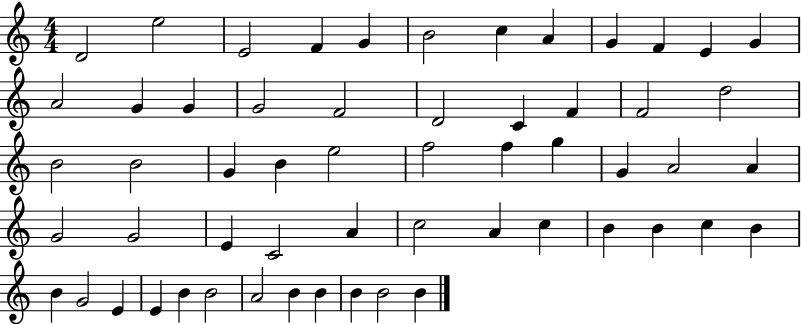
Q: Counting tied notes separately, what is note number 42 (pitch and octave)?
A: B4